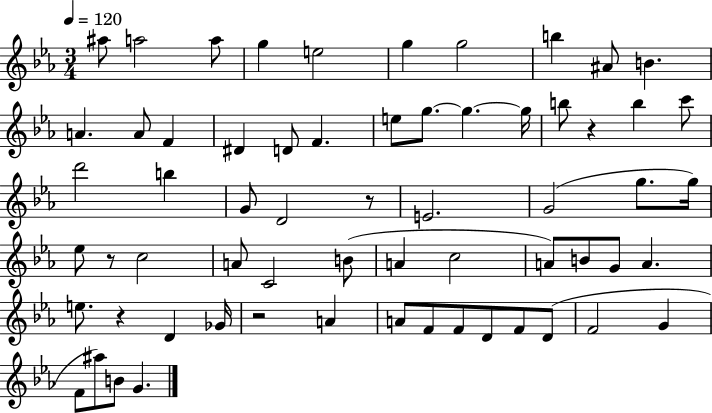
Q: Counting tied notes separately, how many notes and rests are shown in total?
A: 63